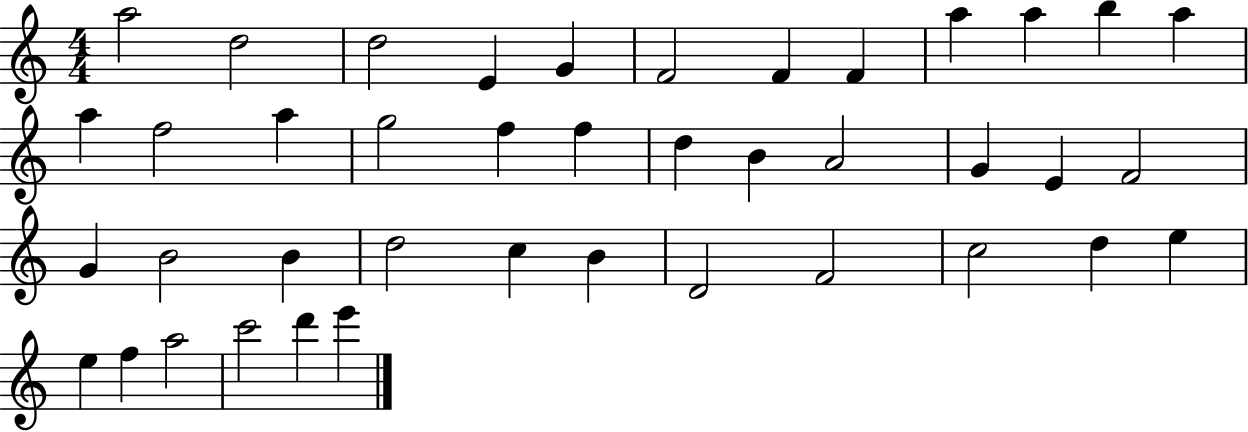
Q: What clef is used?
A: treble